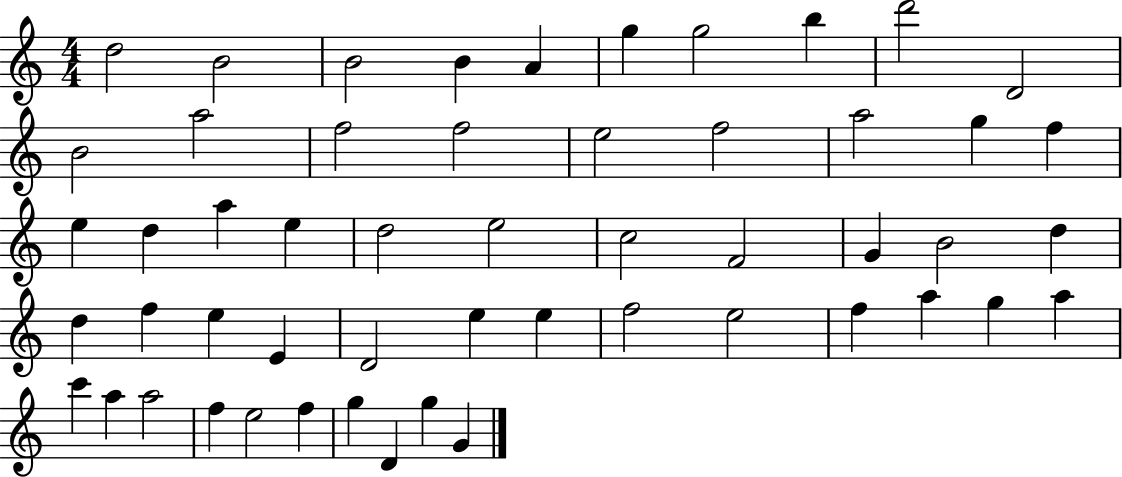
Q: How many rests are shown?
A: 0